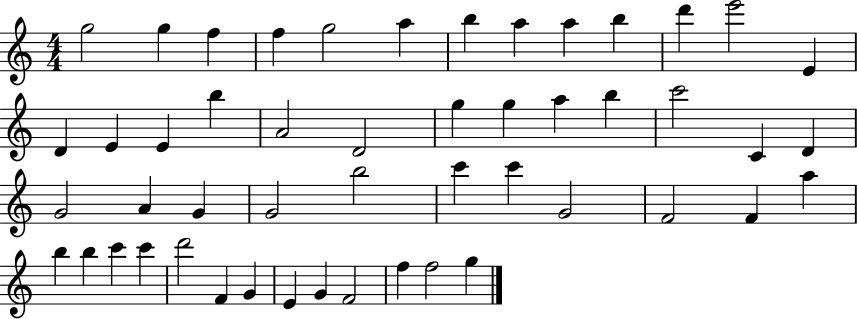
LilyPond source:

{
  \clef treble
  \numericTimeSignature
  \time 4/4
  \key c \major
  g''2 g''4 f''4 | f''4 g''2 a''4 | b''4 a''4 a''4 b''4 | d'''4 e'''2 e'4 | \break d'4 e'4 e'4 b''4 | a'2 d'2 | g''4 g''4 a''4 b''4 | c'''2 c'4 d'4 | \break g'2 a'4 g'4 | g'2 b''2 | c'''4 c'''4 g'2 | f'2 f'4 a''4 | \break b''4 b''4 c'''4 c'''4 | d'''2 f'4 g'4 | e'4 g'4 f'2 | f''4 f''2 g''4 | \break \bar "|."
}